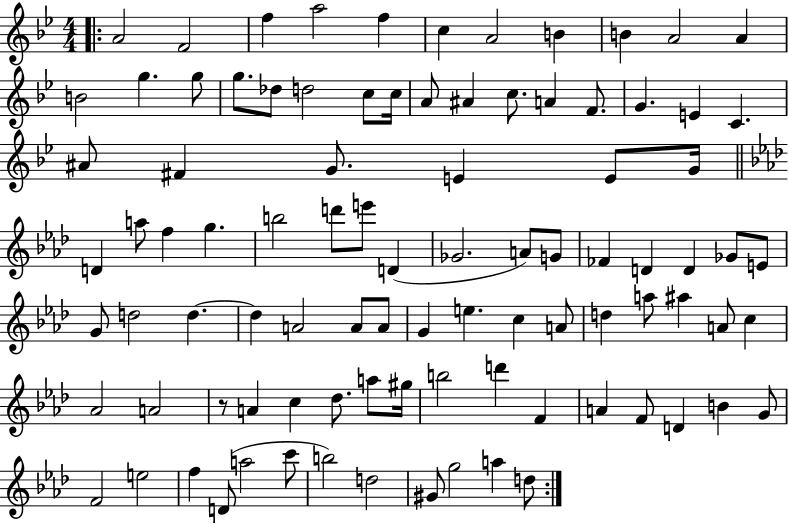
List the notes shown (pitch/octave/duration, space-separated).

A4/h F4/h F5/q A5/h F5/q C5/q A4/h B4/q B4/q A4/h A4/q B4/h G5/q. G5/e G5/e. Db5/e D5/h C5/e C5/s A4/e A#4/q C5/e. A4/q F4/e. G4/q. E4/q C4/q. A#4/e F#4/q G4/e. E4/q E4/e G4/s D4/q A5/e F5/q G5/q. B5/h D6/e E6/e D4/q Gb4/h. A4/e G4/e Fb4/q D4/q D4/q Gb4/e E4/e G4/e D5/h D5/q. D5/q A4/h A4/e A4/e G4/q E5/q. C5/q A4/e D5/q A5/e A#5/q A4/e C5/q Ab4/h A4/h R/e A4/q C5/q Db5/e. A5/e G#5/s B5/h D6/q F4/q A4/q F4/e D4/q B4/q G4/e F4/h E5/h F5/q D4/e A5/h C6/e B5/h D5/h G#4/e G5/h A5/q D5/e